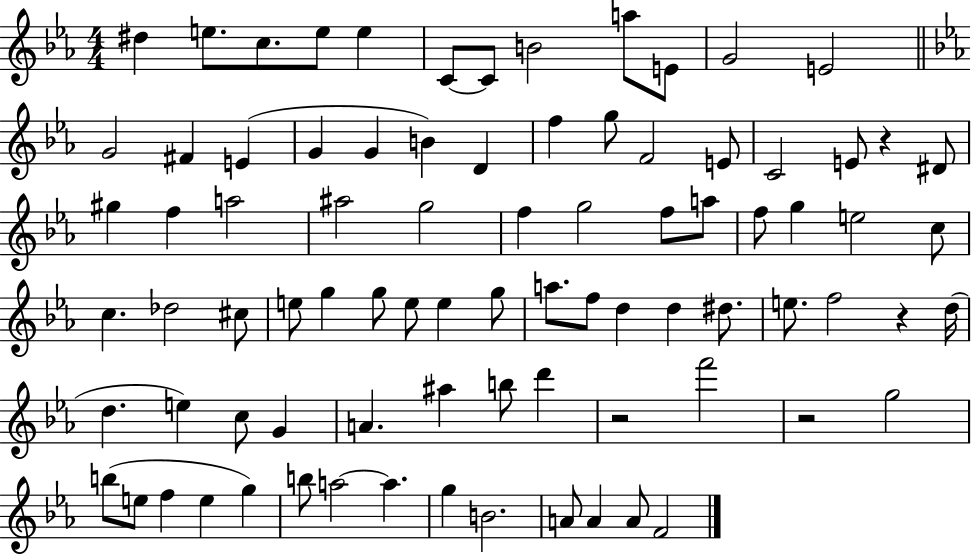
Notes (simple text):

D#5/q E5/e. C5/e. E5/e E5/q C4/e C4/e B4/h A5/e E4/e G4/h E4/h G4/h F#4/q E4/q G4/q G4/q B4/q D4/q F5/q G5/e F4/h E4/e C4/h E4/e R/q D#4/e G#5/q F5/q A5/h A#5/h G5/h F5/q G5/h F5/e A5/e F5/e G5/q E5/h C5/e C5/q. Db5/h C#5/e E5/e G5/q G5/e E5/e E5/q G5/e A5/e. F5/e D5/q D5/q D#5/e. E5/e. F5/h R/q D5/s D5/q. E5/q C5/e G4/q A4/q. A#5/q B5/e D6/q R/h F6/h R/h G5/h B5/e E5/e F5/q E5/q G5/q B5/e A5/h A5/q. G5/q B4/h. A4/e A4/q A4/e F4/h